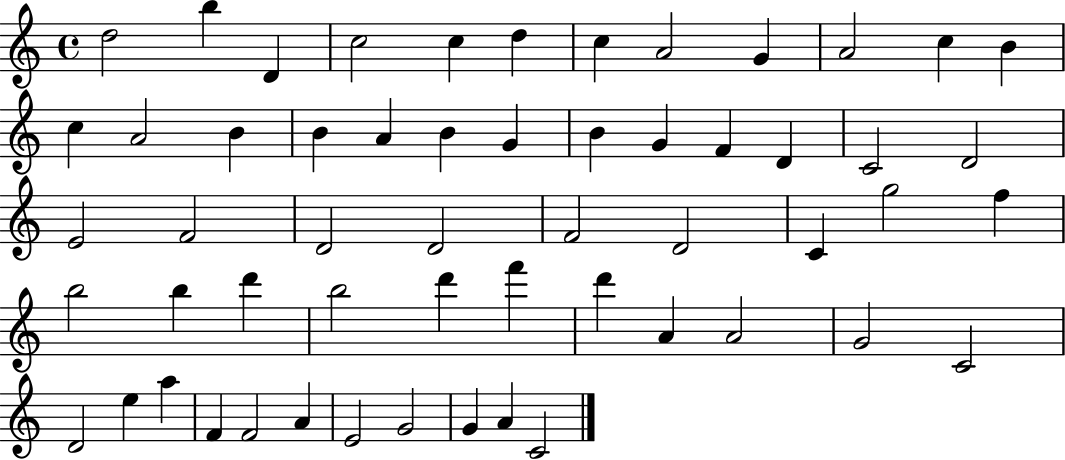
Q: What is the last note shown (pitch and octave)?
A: C4